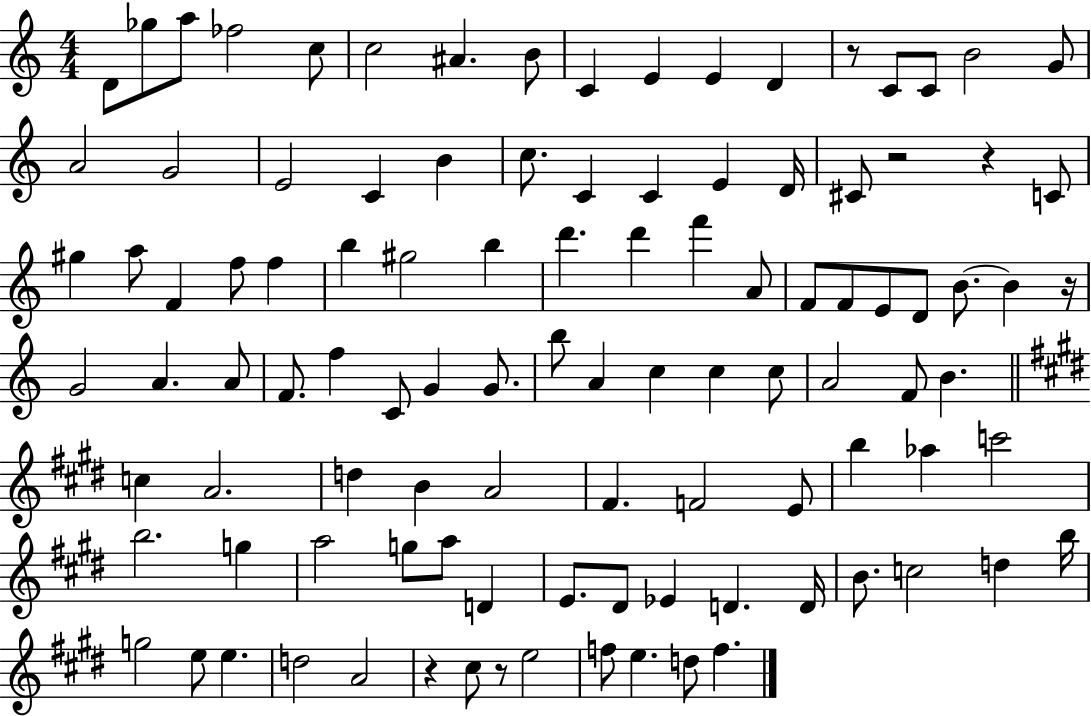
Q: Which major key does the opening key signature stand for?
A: C major